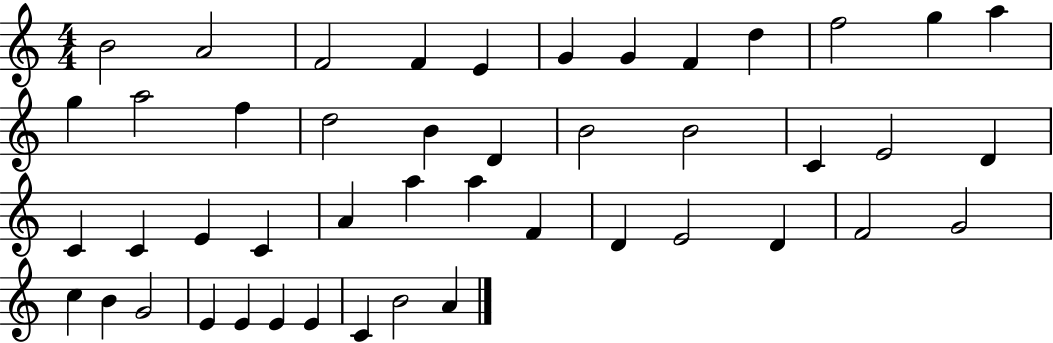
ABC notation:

X:1
T:
M:4/4
L:1/8
K:C
B4 A4 | F4 F2 E2 | G2 G2 F2 d2 | f4 g2 a2 |
g2 a4 f2 | d4 B2 D2 | B4 B4 | C2 E4 D2 |
C2 C2 E2 C2 | A2 a2 a2 F2 | D2 E4 D2 | F4 G4 |
c2 B2 G4 | E2 E2 E2 E2 | C2 B4 A2 |]